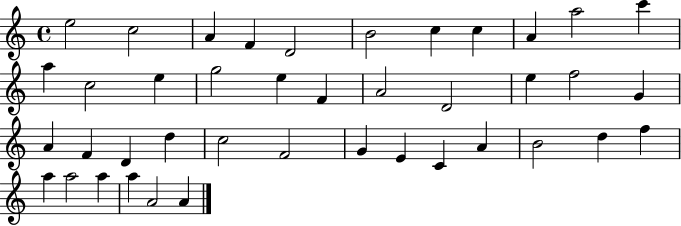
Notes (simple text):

E5/h C5/h A4/q F4/q D4/h B4/h C5/q C5/q A4/q A5/h C6/q A5/q C5/h E5/q G5/h E5/q F4/q A4/h D4/h E5/q F5/h G4/q A4/q F4/q D4/q D5/q C5/h F4/h G4/q E4/q C4/q A4/q B4/h D5/q F5/q A5/q A5/h A5/q A5/q A4/h A4/q